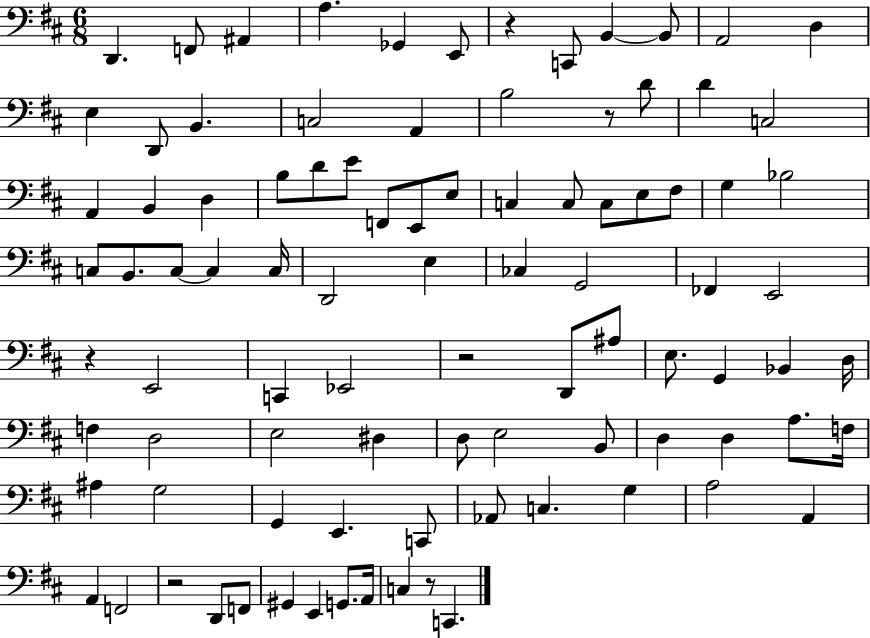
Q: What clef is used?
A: bass